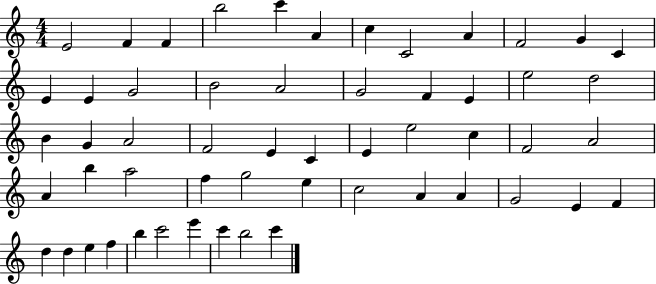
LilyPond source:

{
  \clef treble
  \numericTimeSignature
  \time 4/4
  \key c \major
  e'2 f'4 f'4 | b''2 c'''4 a'4 | c''4 c'2 a'4 | f'2 g'4 c'4 | \break e'4 e'4 g'2 | b'2 a'2 | g'2 f'4 e'4 | e''2 d''2 | \break b'4 g'4 a'2 | f'2 e'4 c'4 | e'4 e''2 c''4 | f'2 a'2 | \break a'4 b''4 a''2 | f''4 g''2 e''4 | c''2 a'4 a'4 | g'2 e'4 f'4 | \break d''4 d''4 e''4 f''4 | b''4 c'''2 e'''4 | c'''4 b''2 c'''4 | \bar "|."
}